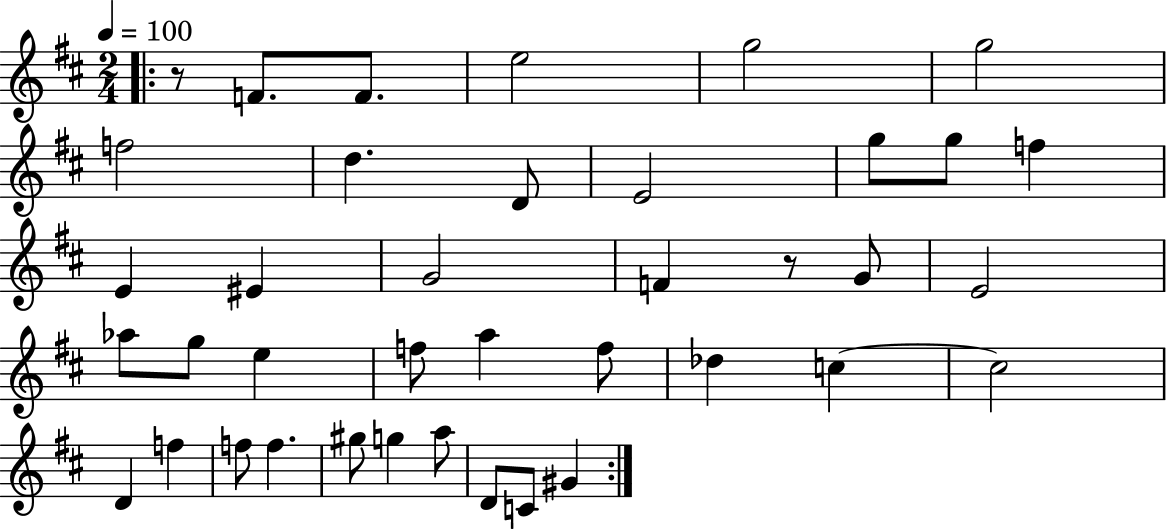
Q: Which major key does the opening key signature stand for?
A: D major